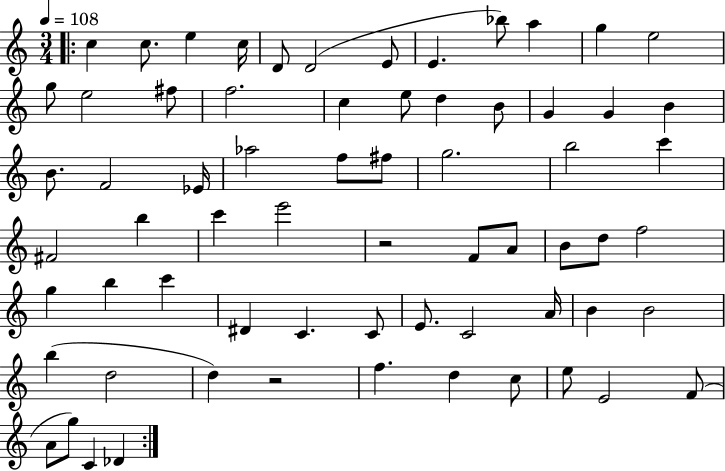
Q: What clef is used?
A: treble